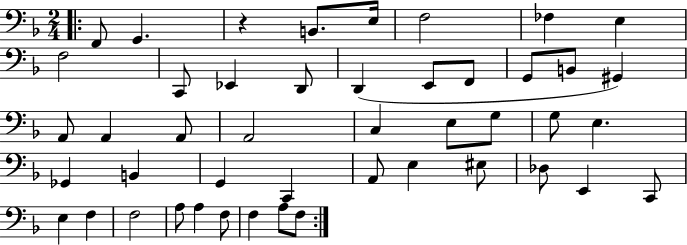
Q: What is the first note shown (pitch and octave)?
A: F2